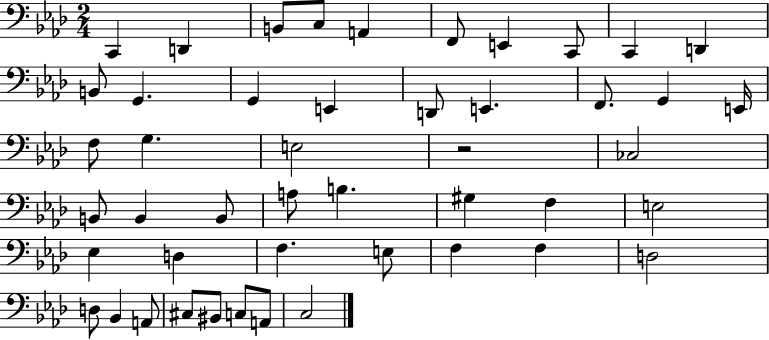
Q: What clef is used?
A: bass